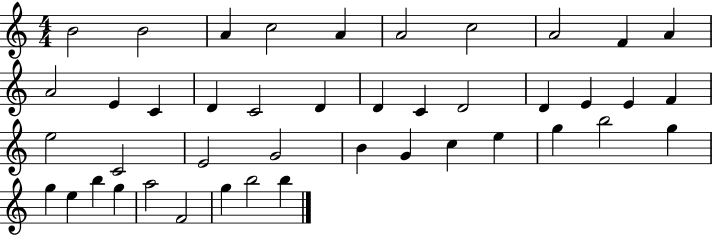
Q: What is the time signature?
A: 4/4